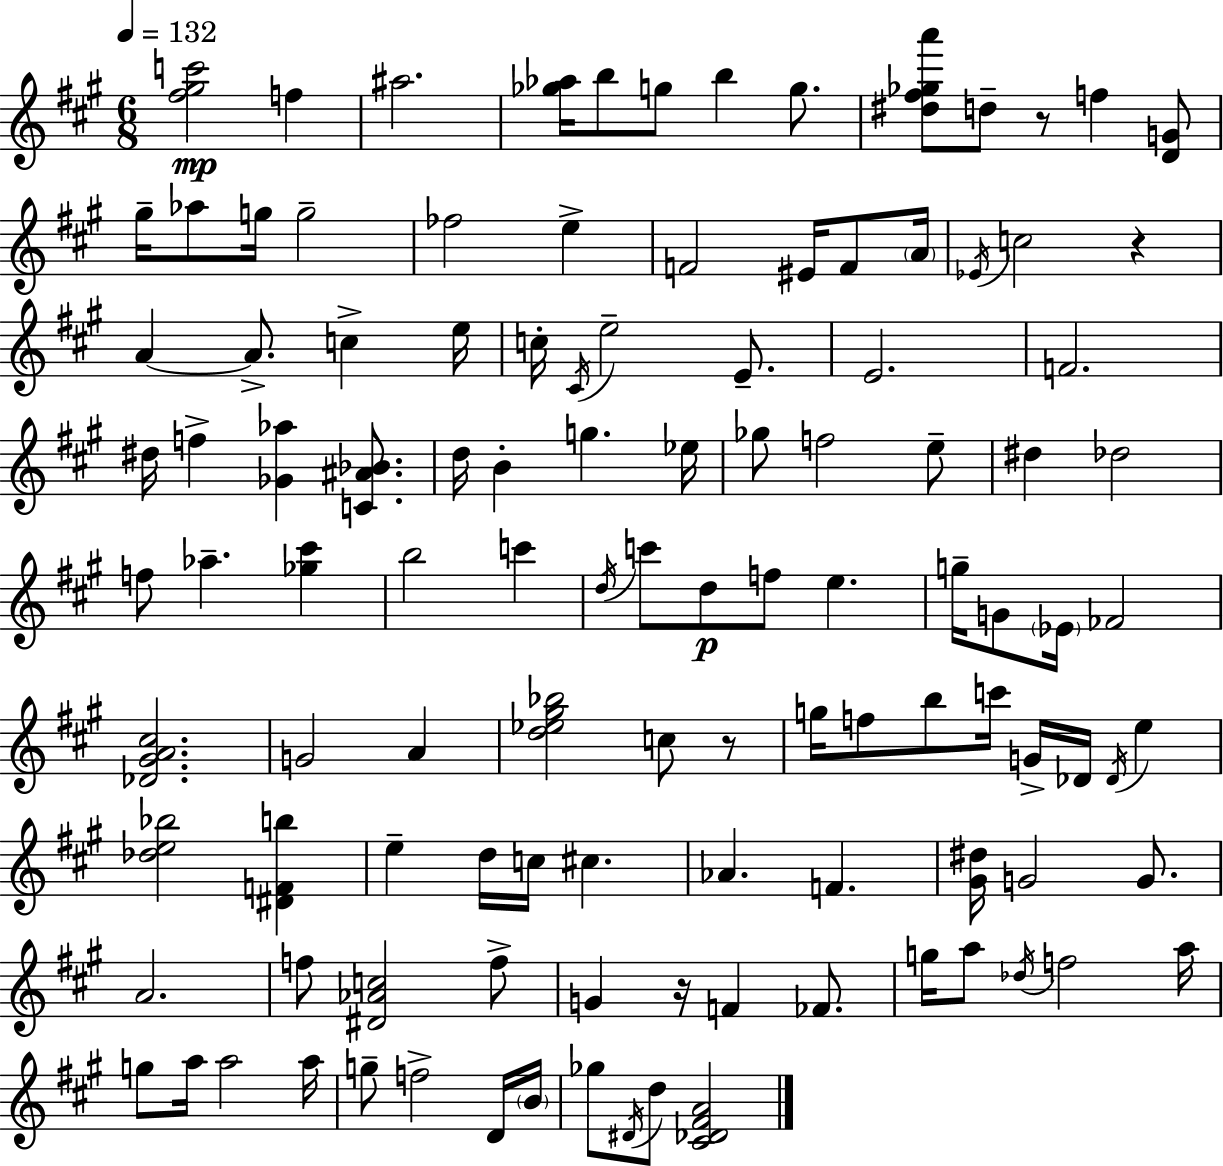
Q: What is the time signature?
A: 6/8